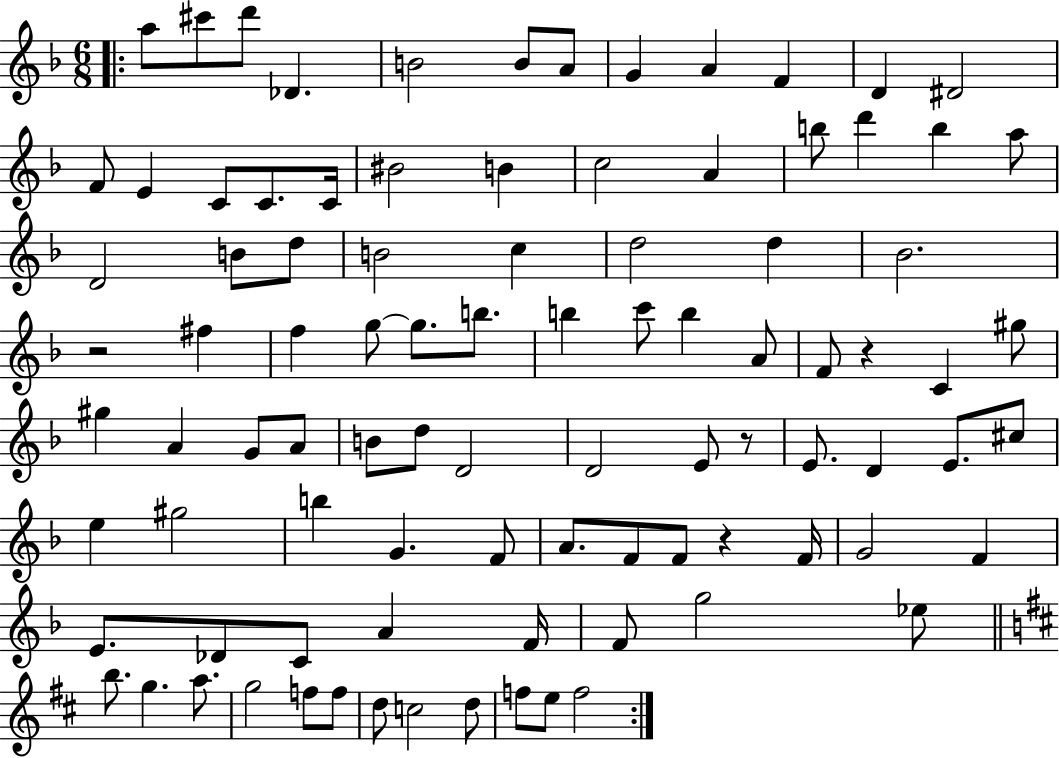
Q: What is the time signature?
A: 6/8